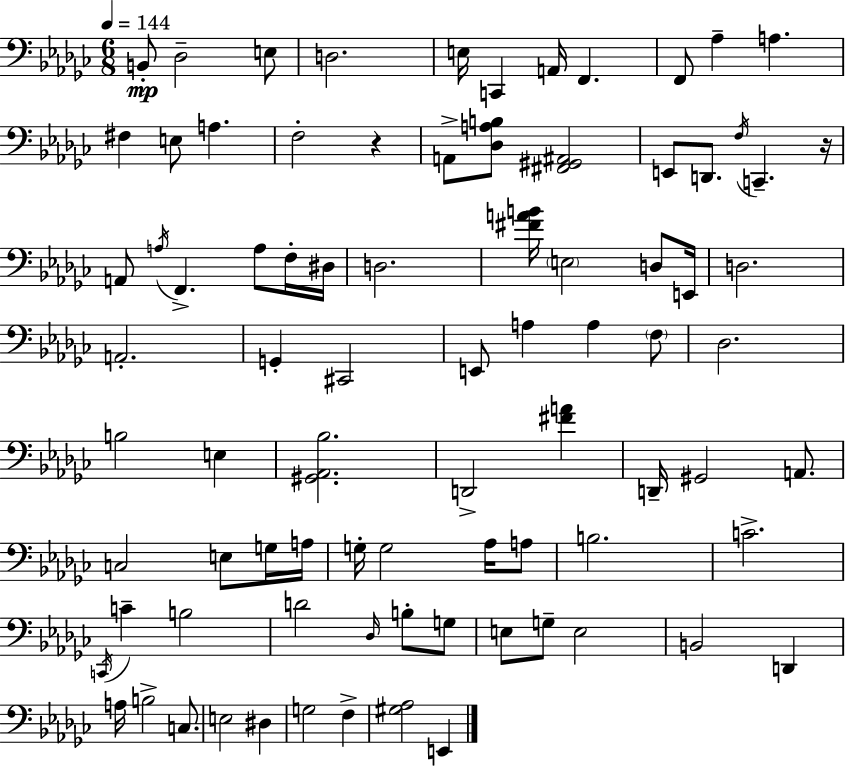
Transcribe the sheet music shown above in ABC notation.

X:1
T:
M:6/8
L:1/8
Q:1/4=144
K:Ebm clef=bass
!mp!.=B,, !tenuto!D,4 =E, | =D,6 | =E,/2 =C,,2 =A,,/2 F,,3 | F,, !tenuto!A,2 =A,3 |
^F,2 =E, =A,3 | .F,4 z2 | !accent!=A,, [D,=A,=B,] [^F,,^G,,^A,,]4 | =E,, =D,,3/2 {/F,/2} !tenuto!=C,,3 z/2 |
=A,, {/=A,/2} !accent!F,,3 =A, .F,/2 ^D,/2 | =D,6 | [^F=A=B]/2 =E,4 =D, =E,,/2 | =D,6 |
.=A,,6 | .=G,,2 ^C,,4 | =E,, =A,2 =A,2 F, | D,6 |
=B,4 =E,2 | [^G,,A,,B,]6 | !accent!=D,,4 [^F=A]2 | !tenuto!=D,,/2 ^G,,4 =A,,3/2 |
=C,4 =E, =G,/2 =A,/2 | .=G,/2 =G,4 A,/2 =A, | =B,6 | !accent!=C6 |
{/=C,,/2} !tenuto!=C2 =B,4 | =D4 {_D,/2} .=B, =G, | =E, !tenuto!=G, =E,4 | =B,,4 =D,,2 |
=A,/2 !accent!=B,4 =C,3/2 | =E,4 ^D,2 | =G,4 !accent!F,2 | [^G,A,]4 =E,,2 |]